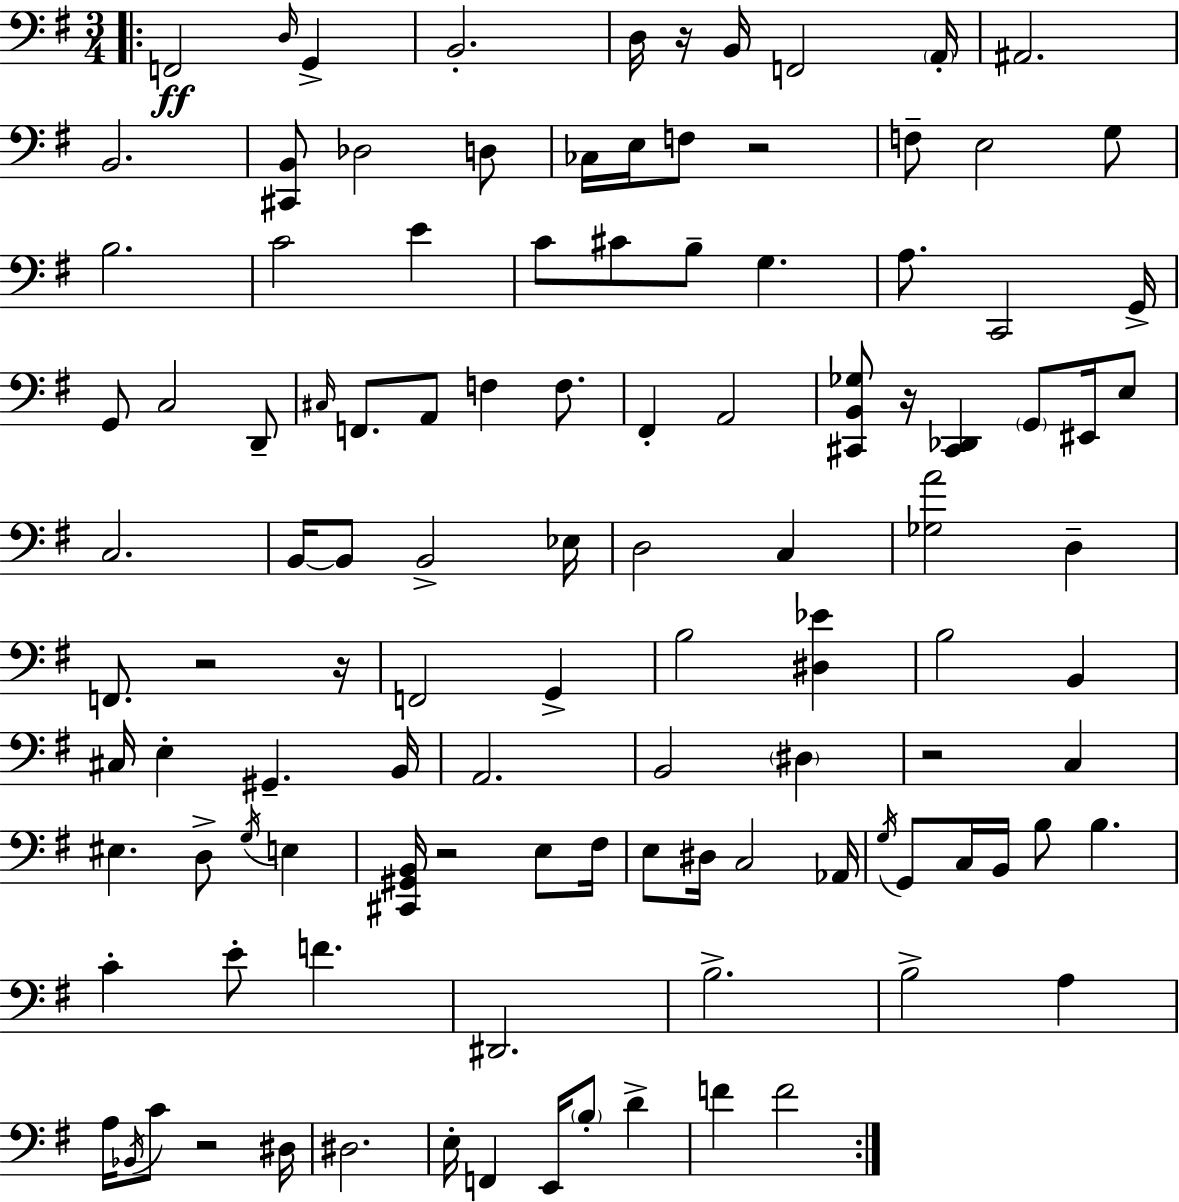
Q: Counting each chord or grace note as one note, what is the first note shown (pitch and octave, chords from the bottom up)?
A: F2